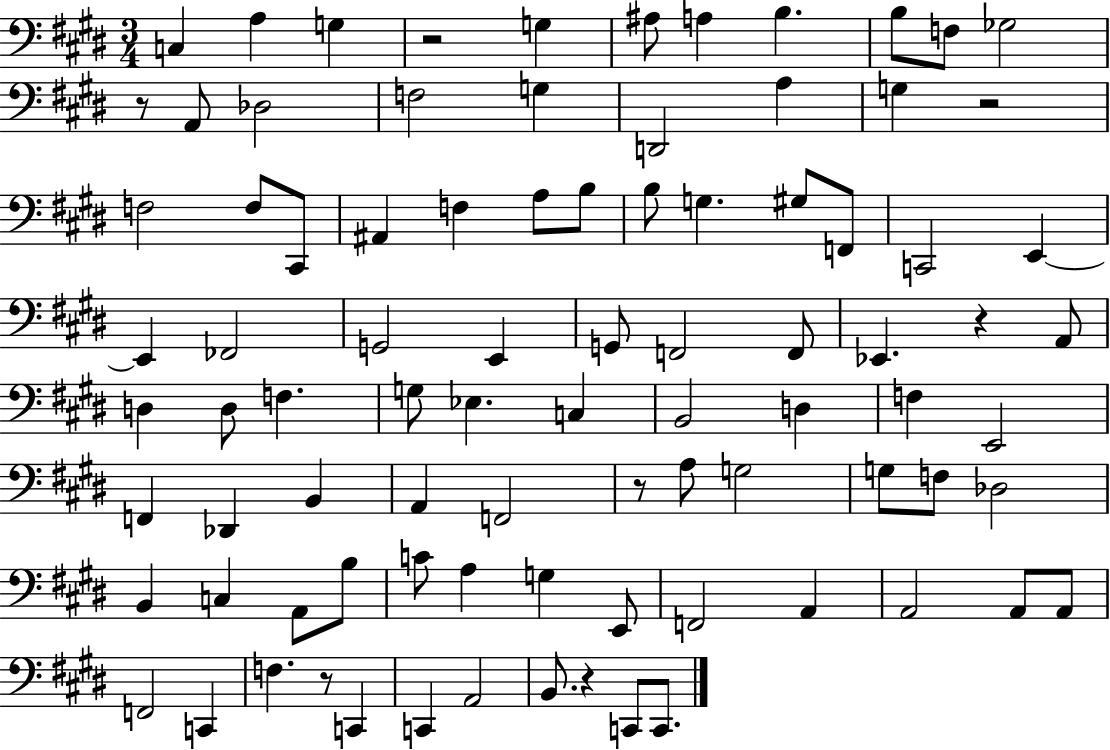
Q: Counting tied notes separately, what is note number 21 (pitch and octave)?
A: A#2